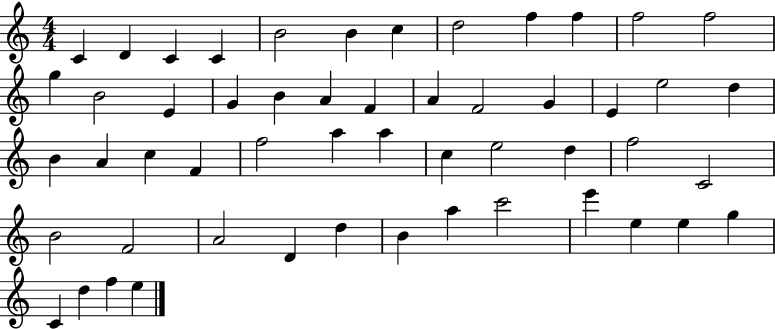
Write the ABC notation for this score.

X:1
T:
M:4/4
L:1/8
K:C
C2 D2 C2 C2 | B4 B2 c2 | d4 f2 f2 | f4 f4 |
g2 B4 E2 | G2 B2 A2 F2 | A2 F4 G2 | E2 e4 d2 |
B2 A2 c2 F2 | f4 a2 a2 | c2 e4 d2 | f4 C4 |
B4 F4 | A4 D2 d2 | B2 a2 c'4 | e'2 e2 e2 g2 |
C2 d2 f2 e2 |]